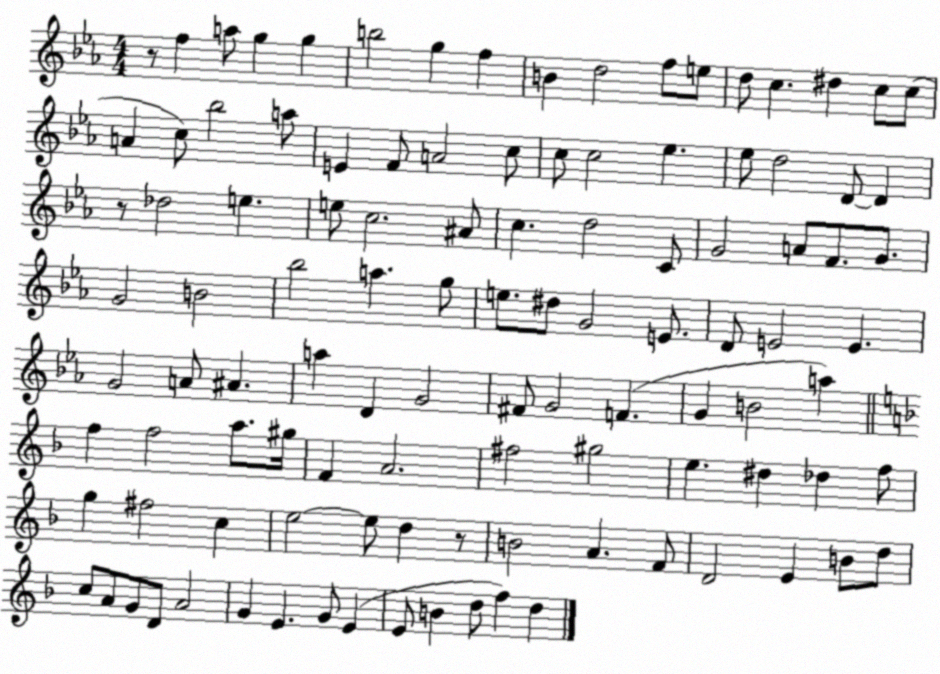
X:1
T:
M:4/4
L:1/8
K:Eb
z f2 =a g2 g2 | =b4 g2 f2 | =B2 d4 f =e | d c3 ^d2 c (c |
=A2 c) b4 =a | =E2 F =A4 c | c c4 e3 | e d4 D- D2 |
z _d4 =e3 | =e c6 ^A | c3 d4 C | G4 =A F3/2 G3/2 |
G4 =B4 | b4 =a3 g | =e3/2 ^d G4 =E3/2 | D =E4 =E3 |
G4 =A ^A3 | =a2 D2 G4 | ^F G4 (=F3 | G2 =B4 =a2) ||
K:Dm
f2 f4 a3/2 ^g/2 | F2 A6 | ^f4 ^g4 | e3 ^d2 _d2 f |
g2 ^f4 c2 | e4- e d2 z | =B4 A3 F | D4 E2 =B d |
c A G D A4 | G2 E3 G (E2 | E =B2 d f2) d2 |]